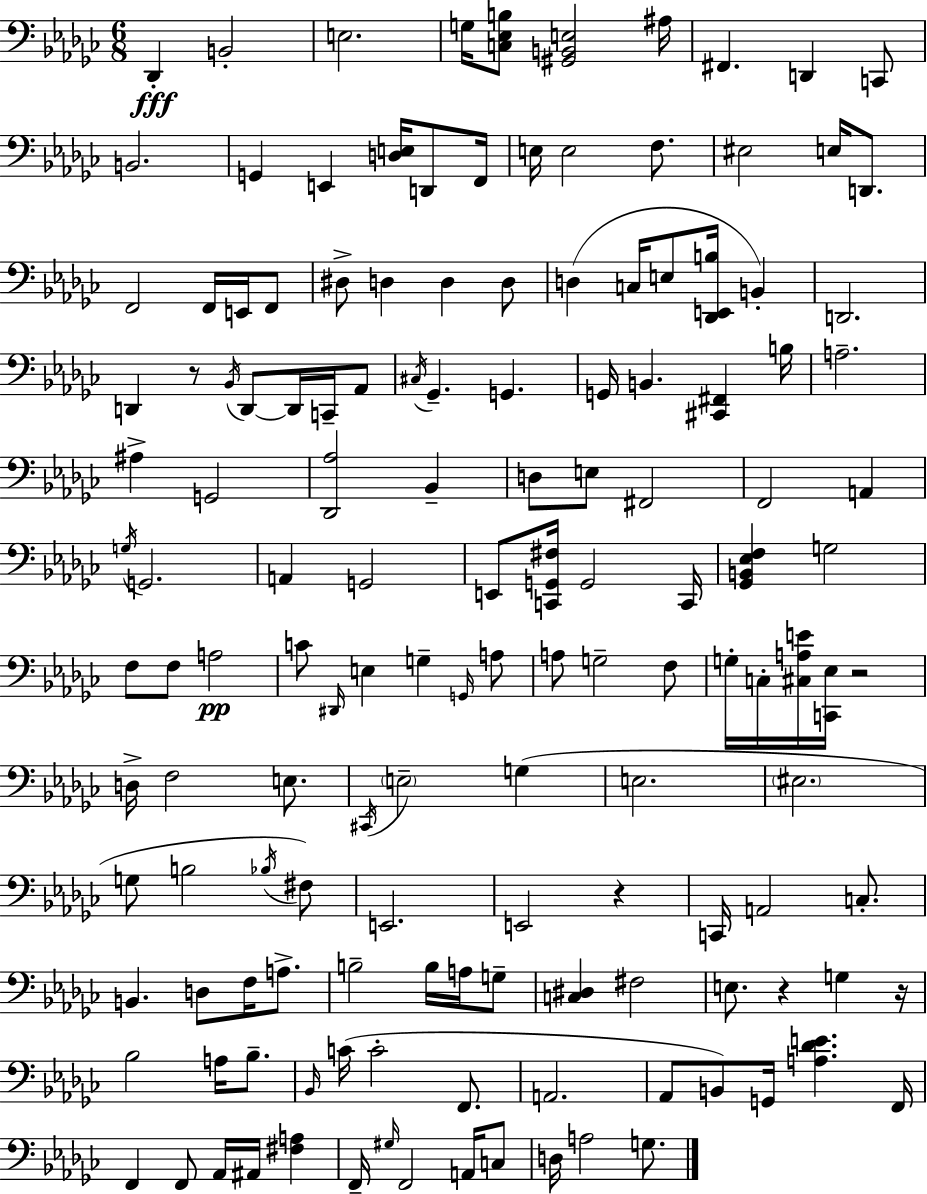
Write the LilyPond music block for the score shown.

{
  \clef bass
  \numericTimeSignature
  \time 6/8
  \key ees \minor
  des,4-.\fff b,2-. | e2. | g16 <c ees b>8 <gis, b, e>2 ais16 | fis,4. d,4 c,8 | \break b,2. | g,4 e,4 <d e>16 d,8 f,16 | e16 e2 f8. | eis2 e16 d,8. | \break f,2 f,16 e,16 f,8 | dis8-> d4 d4 d8 | d4( c16 e8 <des, e, b>16 b,4-.) | d,2. | \break d,4 r8 \acciaccatura { bes,16 } d,8~ d,16 c,16-- aes,8 | \acciaccatura { cis16 } ges,4.-- g,4. | g,16 b,4. <cis, fis,>4 b16 | a2.-- | \break ais4-> g,2 | <des, aes>2 bes,4-- | d8 e8 fis,2 | f,2 a,4 | \break \acciaccatura { g16 } g,2. | a,4 g,2 | e,8 <c, g, fis>16 g,2 c,16 | <ges, b, ees f>4 g2 | \break f8 f8 a2\pp | c'8 \grace { dis,16 } e4 g4-- \grace { g,16 } a8 | a8 g2-- f8 | g16-. c16-. <cis a e'>16 <c, ees>16 r2 | \break d16-> f2 e8. | \acciaccatura { cis,16 } \parenthesize e2-- g4( | e2. | \parenthesize eis2. | \break g8 b2 \acciaccatura { bes16 }) fis8 | e,2. | e,2 r4 | c,16 a,2 c8.-. | \break b,4. d8 f16 a8.-> | b2-- b16 a16 g8-- | <c dis>4 fis2 | e8. r4 g4 r16 | \break bes2 a16 bes8.-- | \grace { bes,16 } c'16( c'2-. f,8. | a,2. | aes,8 b,8) g,16 <a des' e'>4. f,16 | \break f,4 f,8 aes,16 ais,16 <fis a>4 | f,16-- \grace { gis16 } f,2 a,16 c8 | d16 a2 g8. | \bar "|."
}